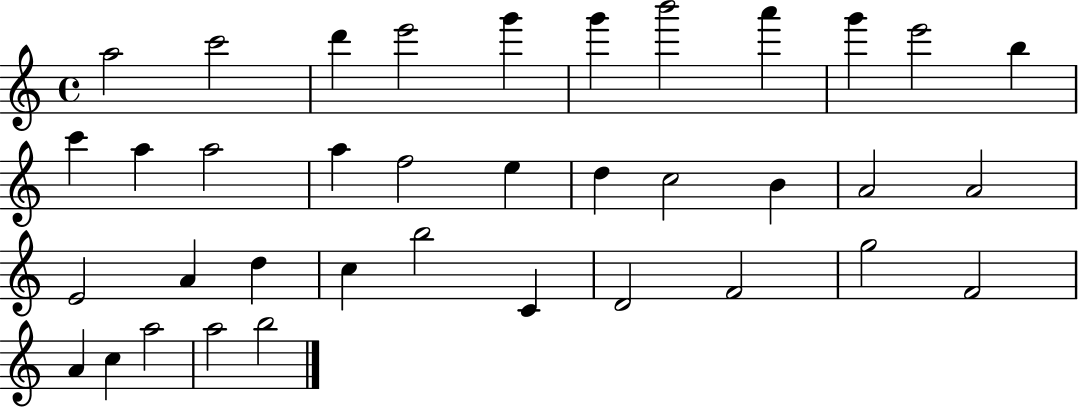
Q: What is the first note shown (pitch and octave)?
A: A5